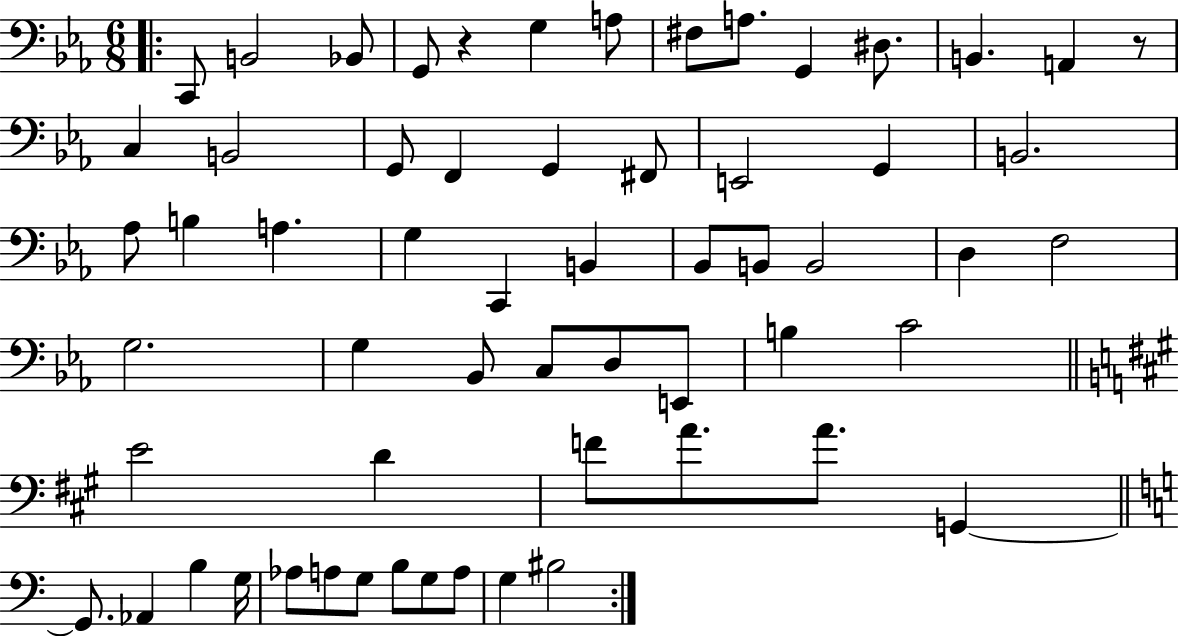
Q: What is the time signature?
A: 6/8